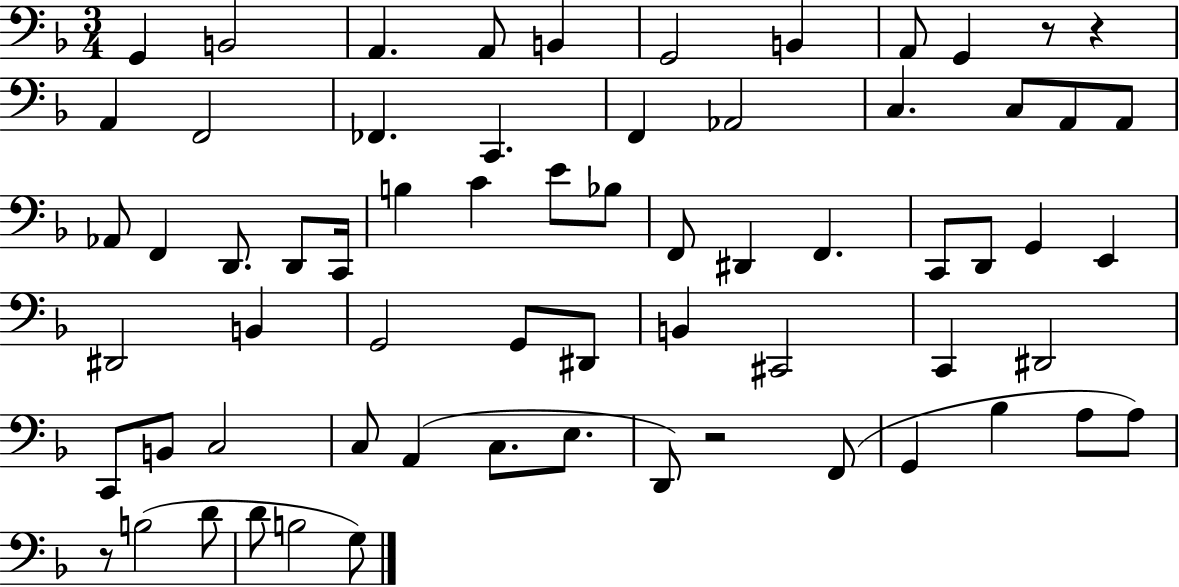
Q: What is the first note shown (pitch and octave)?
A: G2